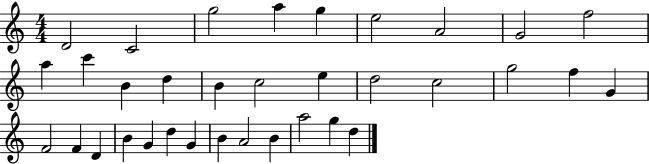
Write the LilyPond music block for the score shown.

{
  \clef treble
  \numericTimeSignature
  \time 4/4
  \key c \major
  d'2 c'2 | g''2 a''4 g''4 | e''2 a'2 | g'2 f''2 | \break a''4 c'''4 b'4 d''4 | b'4 c''2 e''4 | d''2 c''2 | g''2 f''4 g'4 | \break f'2 f'4 d'4 | b'4 g'4 d''4 g'4 | b'4 a'2 b'4 | a''2 g''4 d''4 | \break \bar "|."
}